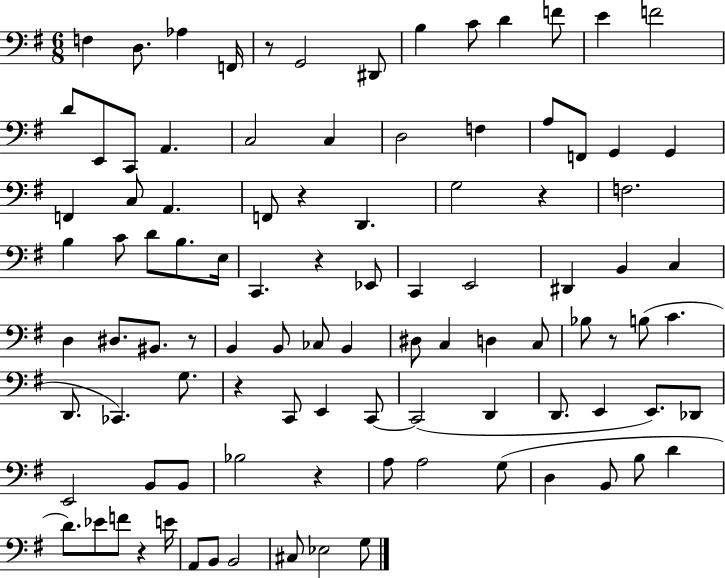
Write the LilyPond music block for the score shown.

{
  \clef bass
  \numericTimeSignature
  \time 6/8
  \key g \major
  f4 d8. aes4 f,16 | r8 g,2 dis,8 | b4 c'8 d'4 f'8 | e'4 f'2 | \break d'8 e,8 c,8 a,4. | c2 c4 | d2 f4 | a8 f,8 g,4 g,4 | \break f,4 c8 a,4. | f,8 r4 d,4. | g2 r4 | f2. | \break b4 c'8 d'8 b8. e16 | c,4. r4 ees,8 | c,4 e,2 | dis,4 b,4 c4 | \break d4 dis8. bis,8. r8 | b,4 b,8 ces8 b,4 | dis8 c4 d4 c8 | bes8 r8 b8( c'4. | \break d,8. ces,4.) g8. | r4 c,8 e,4 c,8~ | c,2( d,4 | d,8. e,4 e,8.) des,8 | \break e,2 b,8 b,8 | bes2 r4 | a8 a2 g8( | d4 b,8 b8 d'4 | \break d'8.) ees'8 f'8 r4 e'16 | a,8 b,8 b,2 | cis8 ees2 g8 | \bar "|."
}